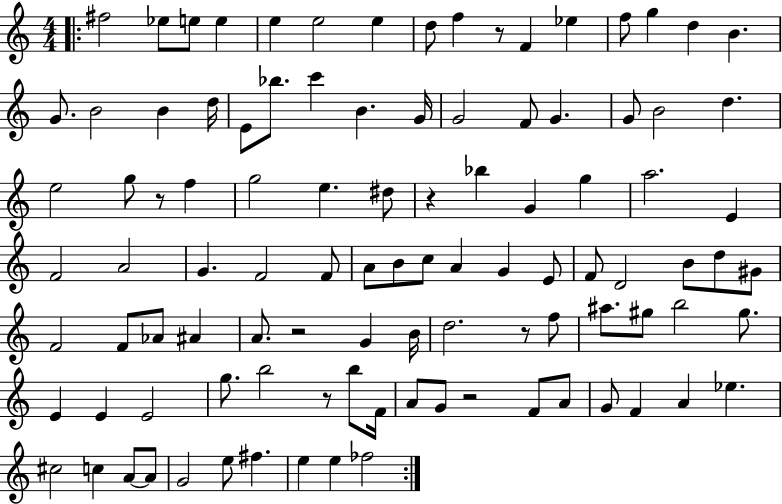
{
  \clef treble
  \numericTimeSignature
  \time 4/4
  \key c \major
  \repeat volta 2 { \bar ".|:" fis''2 ees''8 e''8 e''4 | e''4 e''2 e''4 | d''8 f''4 r8 f'4 ees''4 | f''8 g''4 d''4 b'4. | \break g'8. b'2 b'4 d''16 | e'8 bes''8. c'''4 b'4. g'16 | g'2 f'8 g'4. | g'8 b'2 d''4. | \break e''2 g''8 r8 f''4 | g''2 e''4. dis''8 | r4 bes''4 g'4 g''4 | a''2. e'4 | \break f'2 a'2 | g'4. f'2 f'8 | a'8 b'8 c''8 a'4 g'4 e'8 | f'8 d'2 b'8 d''8 gis'8 | \break f'2 f'8 aes'8 ais'4 | a'8. r2 g'4 b'16 | d''2. r8 f''8 | ais''8. gis''8 b''2 gis''8. | \break e'4 e'4 e'2 | g''8. b''2 r8 b''8 f'16 | a'8 g'8 r2 f'8 a'8 | g'8 f'4 a'4 ees''4. | \break cis''2 c''4 a'8~ a'8 | g'2 e''8 fis''4. | e''4 e''4 fes''2 | }
}